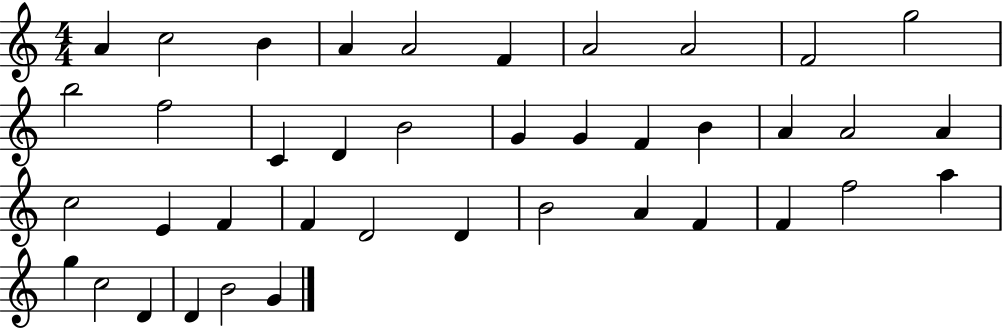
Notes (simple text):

A4/q C5/h B4/q A4/q A4/h F4/q A4/h A4/h F4/h G5/h B5/h F5/h C4/q D4/q B4/h G4/q G4/q F4/q B4/q A4/q A4/h A4/q C5/h E4/q F4/q F4/q D4/h D4/q B4/h A4/q F4/q F4/q F5/h A5/q G5/q C5/h D4/q D4/q B4/h G4/q